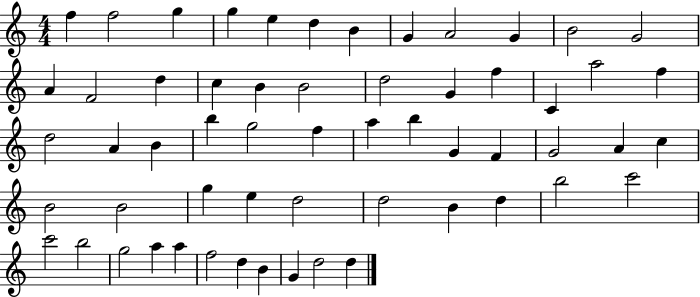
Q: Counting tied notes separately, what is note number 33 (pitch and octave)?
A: G4